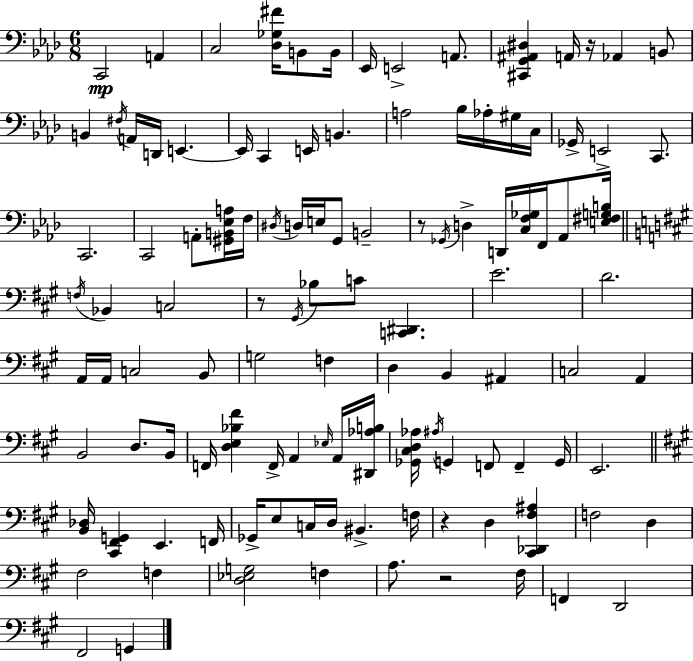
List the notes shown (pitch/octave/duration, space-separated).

C2/h A2/q C3/h [Db3,Gb3,F#4]/s B2/e B2/s Eb2/s E2/h A2/e. [C#2,G2,A#2,D#3]/q A2/s R/s Ab2/q B2/e B2/q {F#3/s} A2/s D2/s E2/q. E2/s C2/q E2/s B2/q. A3/h Bb3/s Ab3/s G#3/s C3/s Gb2/s E2/h C2/e. C2/h. C2/h A2/e [G#2,B2,Eb3,A3]/s F3/s {D#3/s} D3/s E3/s G2/e B2/h R/e {Gb2/s} D3/q D2/s [C3,F3,Gb3]/s F2/s Ab2/e [E3,F#3,G3,B3]/s {F3/s} Bb2/q C3/h R/e {G#2/s} Bb3/e C4/e [C2,D#2]/q. E4/h. D4/h. A2/s A2/s C3/h B2/e G3/h F3/q D3/q B2/q A#2/q C3/h A2/q B2/h D3/e. B2/s F2/s [D3,E3,Bb3,F#4]/q F2/s A2/q {Eb3/s} A2/s [D#2,Ab3,B3]/s [Gb2,C#3,D3,Ab3]/s {A#3/s} G2/q F2/e F2/q G2/s E2/h. [B2,Db3]/s [C#2,F#2,G2]/q E2/q. F2/s Gb2/s E3/e C3/s D3/s B#2/q. F3/s R/q D3/q [C#2,Db2,F#3,A#3]/q F3/h D3/q F#3/h F3/q [D3,Eb3,G3]/h F3/q A3/e. R/h F#3/s F2/q D2/h F#2/h G2/q